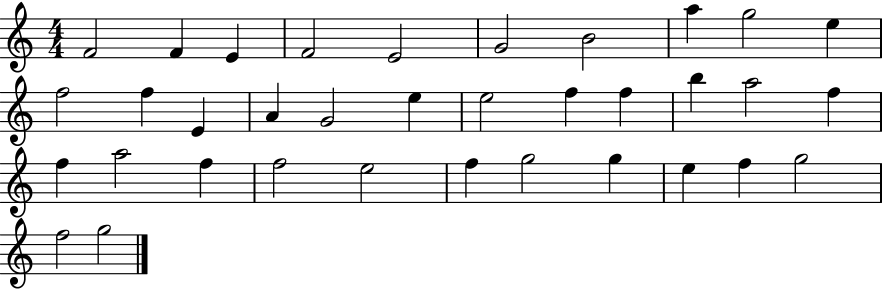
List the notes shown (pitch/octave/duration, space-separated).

F4/h F4/q E4/q F4/h E4/h G4/h B4/h A5/q G5/h E5/q F5/h F5/q E4/q A4/q G4/h E5/q E5/h F5/q F5/q B5/q A5/h F5/q F5/q A5/h F5/q F5/h E5/h F5/q G5/h G5/q E5/q F5/q G5/h F5/h G5/h